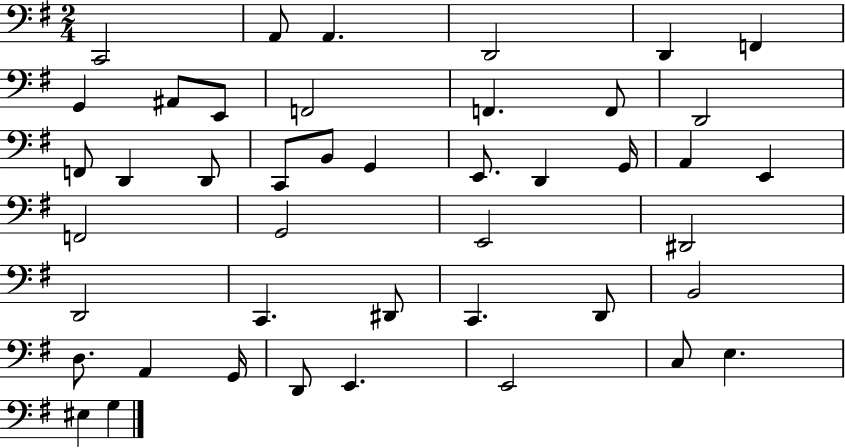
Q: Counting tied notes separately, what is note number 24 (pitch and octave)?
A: E2